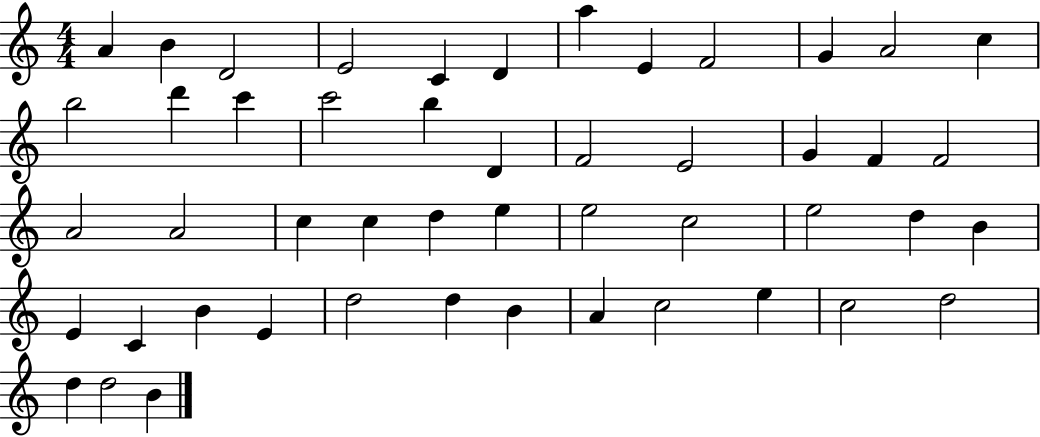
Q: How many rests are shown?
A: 0